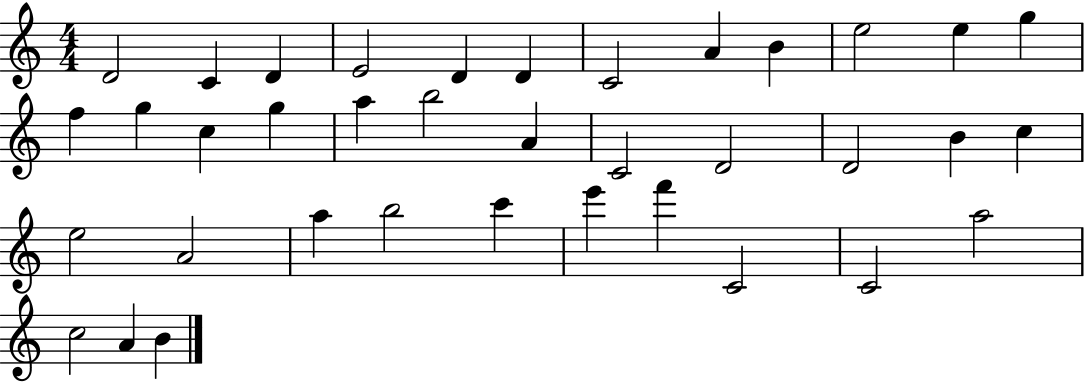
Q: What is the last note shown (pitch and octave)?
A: B4